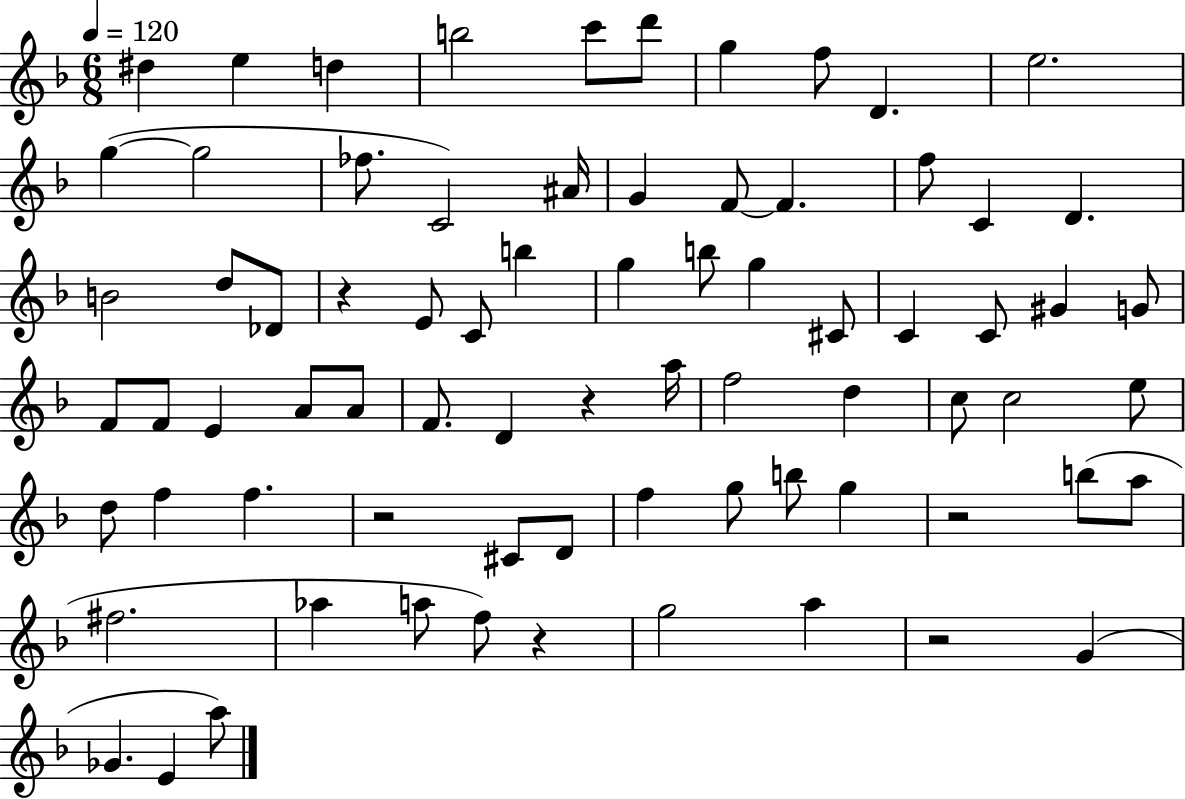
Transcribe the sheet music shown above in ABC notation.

X:1
T:
M:6/8
L:1/8
Q:1/4=120
K:F
^d2 e2 =d2 | =b4 c' d' | g2 f D3 | e6 |
(g2- g4 | _f3/2 C4) ^A/2 | G2 F- F3 | f C2 D3 |
=B4 d _D | z2 E C =b2 | g2 =b g2 ^C | C2 C ^G2 =G |
F F E2 A A | F3/2 D2 z2 a/2 | f4 d2 | c c4 e |
d f2 f3 | z4 ^C D | f2 g =b g2 | z4 (=b a |
^f6 | _a2 =a f) z2 | g4 a2 | z4 (G2 |
_G3 E2 a) |]